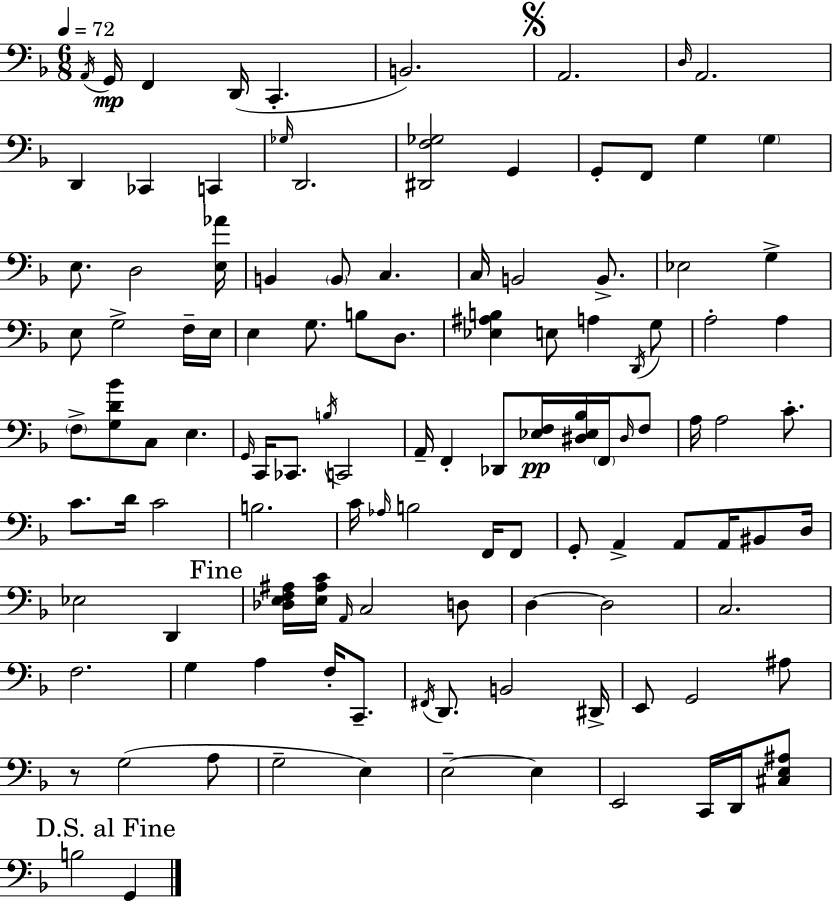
X:1
T:
M:6/8
L:1/8
Q:1/4=72
K:Dm clef=bass
{/A,,/2} !mp!G,,/2 F,,2 (D,,/2 .C,,3 | =B,,6) !segno!| A,,6 | {D,/2} A,,6 |
D,,2 _C,,2 =C,,2 | {_G,/2} D,,6 | [^D,,F,_G,]4 =G,,2 | .G,, F,, G,2 G,2 |
E,3/2 D,4 [E,_A]/2 | =B,,2 =B,, C,3 | C,/2 =B,,4 !accent!=B,,3/2 | _E,4 !accent!G,2 |
E, !accent!G,4 !tenuto!F,/2 E,/2 | E,2 G,3/2 =B, D,3/2 | [_E,^A,=B,]2 =E, =A,2 {/D,,/2} G, | .A,4 A,2 |
!accent!F, [G,DB] C, E,3 | {G,,/2} C,,/2 _C,,3/2 {/=B,/2} =C,,4 | !tenuto!A,,/2 .F,,2 _D,, !pp![_E,F,]/2 [^D,_E,B,]/2 F,,/2 {^D,/2} F, | A,/2 A,4 .C3/2 |
C3/2 D/2 C4 | =B,6 | C/2 {_A,/2} =B,4 F,,/2 F,, | .G,, !accent!A,,2 A,, A,,/2 ^B,, D,/2 |
_E,4 D,,2 "^Fine"| [_D,E,F,^A,]/2 [E,^A,C]/2 {=A,,/2} C,4 =D, | D,2- D,4 | C,6 |
F,6 | G,2 A,2 .F,/2 !tenuto!C,,3/2 | {/^F,,/2} D,,3/2 =B,,4 !accent!^D,,/2 | E,, G,,4 ^A, |
z (G,4 A, | !tenuto!G,4 E,2) | !tenuto!E,4- E,2 | E,,4 C,,/2 D,,/2 [^C,E,^A,] |
=B,4 G,,2 "^D.S. al Fine"|]